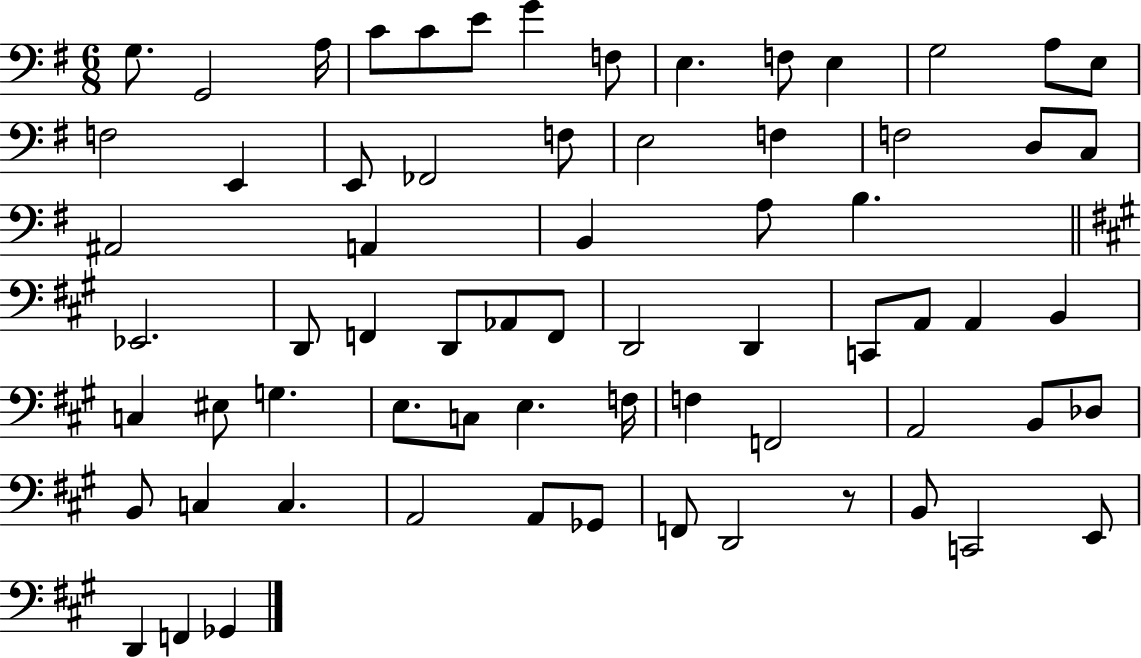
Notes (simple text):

G3/e. G2/h A3/s C4/e C4/e E4/e G4/q F3/e E3/q. F3/e E3/q G3/h A3/e E3/e F3/h E2/q E2/e Fb2/h F3/e E3/h F3/q F3/h D3/e C3/e A#2/h A2/q B2/q A3/e B3/q. Eb2/h. D2/e F2/q D2/e Ab2/e F2/e D2/h D2/q C2/e A2/e A2/q B2/q C3/q E#3/e G3/q. E3/e. C3/e E3/q. F3/s F3/q F2/h A2/h B2/e Db3/e B2/e C3/q C3/q. A2/h A2/e Gb2/e F2/e D2/h R/e B2/e C2/h E2/e D2/q F2/q Gb2/q